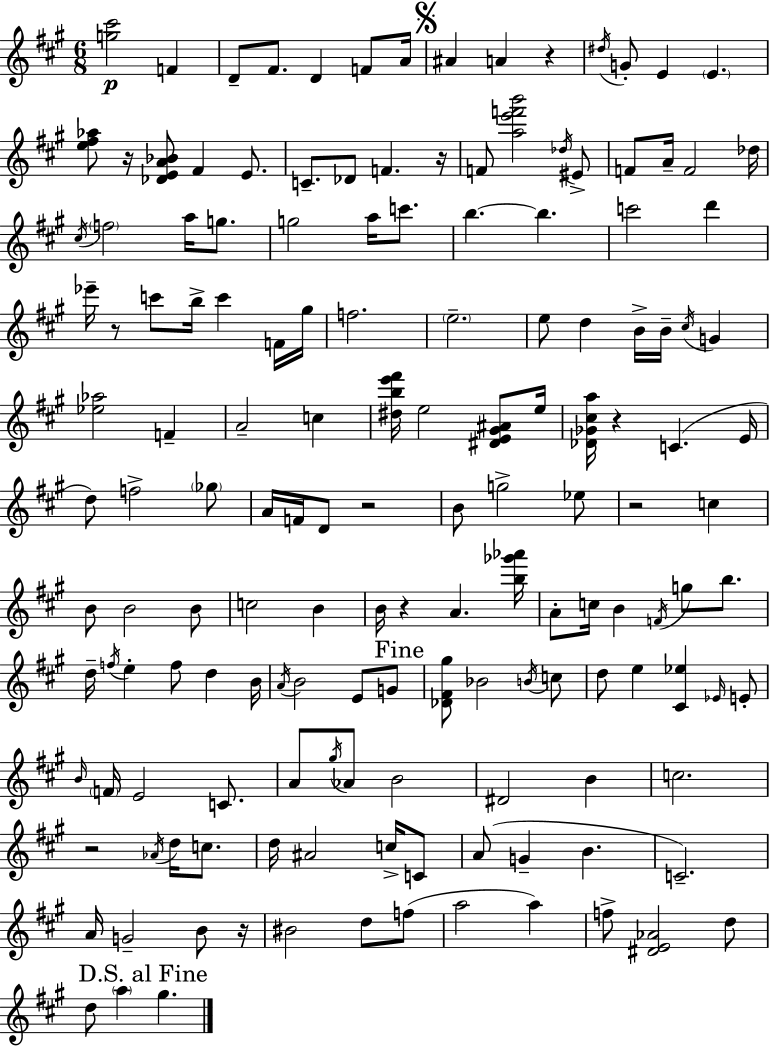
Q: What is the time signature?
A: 6/8